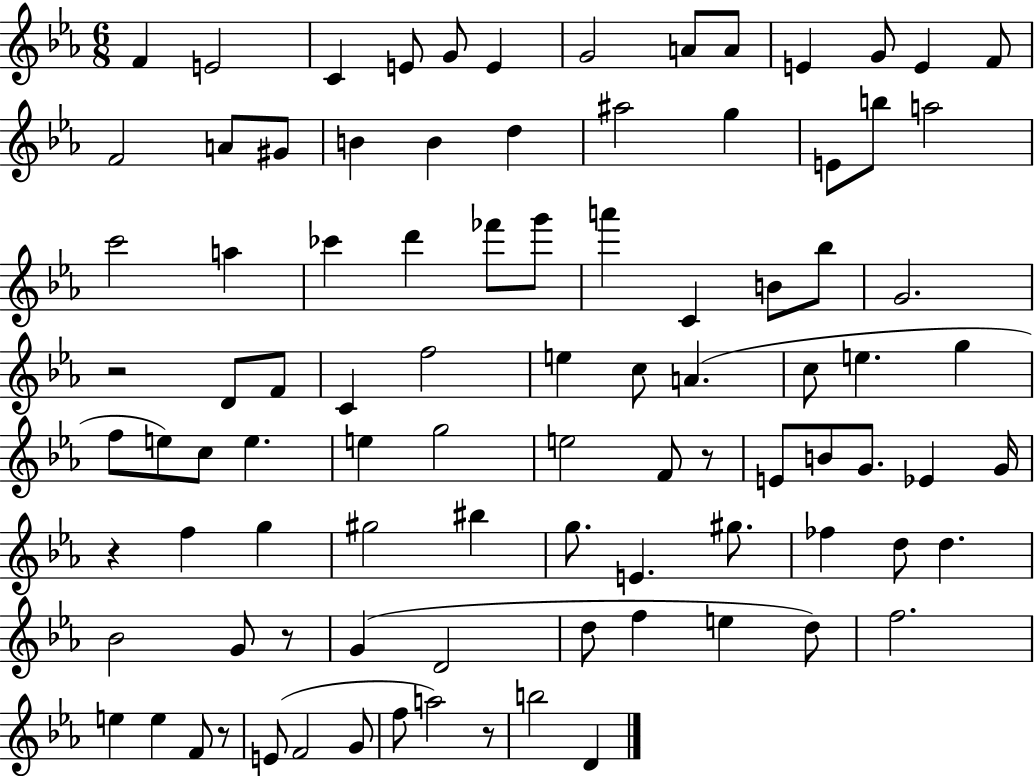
X:1
T:
M:6/8
L:1/8
K:Eb
F2 =E4 | C2 =E G =E2 | G4 =A =A | =E2 G =E2 F |
F4 =A ^G | =B2 =B2 d2 | ^a4 g2 | =E =b =a4 |
c'4 =a2 | _c'2 d'2 _f' g' | =a'2 C2 =B _b | G6 |
z4 D F | C2 f4 | =e2 c (=A3 | c =e3 g2 |
f =e) c =e3 | =e2 g4 | =e4 F z | =E =B G3/2 _E2 G/2 |
z2 f2 g2 | ^g4 ^b2 | g3/2 =E3 ^g3/2 | _f2 d d3 |
B4 G z | (G2 D4 | d f2 =e2 d) | f6 |
=e2 =e2 F z | (=E F4 G | f =a4) z | =b4 D2 |]